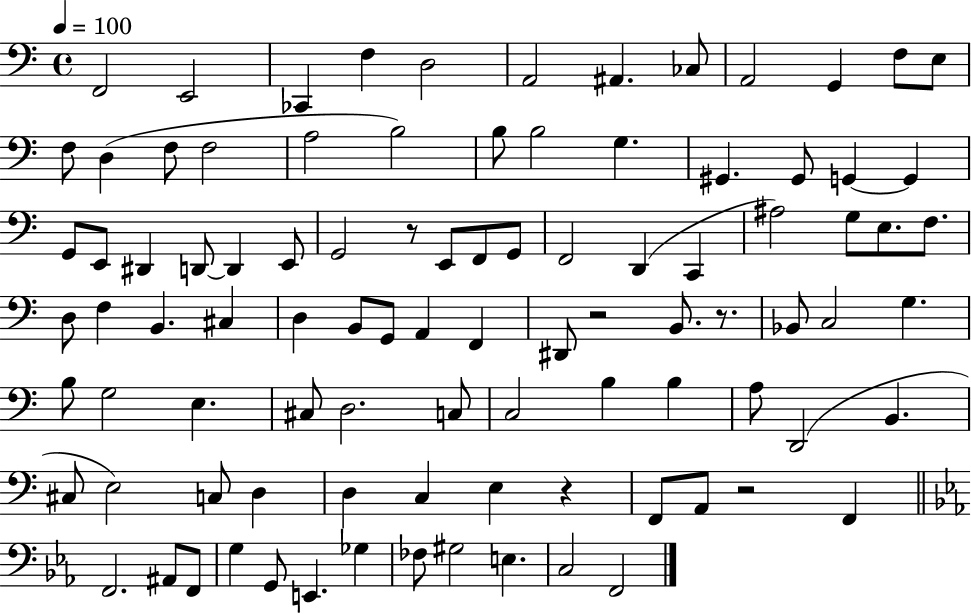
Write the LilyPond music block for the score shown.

{
  \clef bass
  \time 4/4
  \defaultTimeSignature
  \key c \major
  \tempo 4 = 100
  f,2 e,2 | ces,4 f4 d2 | a,2 ais,4. ces8 | a,2 g,4 f8 e8 | \break f8 d4( f8 f2 | a2 b2) | b8 b2 g4. | gis,4. gis,8 g,4~ g,4 | \break g,8 e,8 dis,4 d,8~ d,4 e,8 | g,2 r8 e,8 f,8 g,8 | f,2 d,4( c,4 | ais2) g8 e8. f8. | \break d8 f4 b,4. cis4 | d4 b,8 g,8 a,4 f,4 | dis,8 r2 b,8. r8. | bes,8 c2 g4. | \break b8 g2 e4. | cis8 d2. c8 | c2 b4 b4 | a8 d,2( b,4. | \break cis8 e2) c8 d4 | d4 c4 e4 r4 | f,8 a,8 r2 f,4 | \bar "||" \break \key ees \major f,2. ais,8 f,8 | g4 g,8 e,4. ges4 | fes8 gis2 e4. | c2 f,2 | \break \bar "|."
}